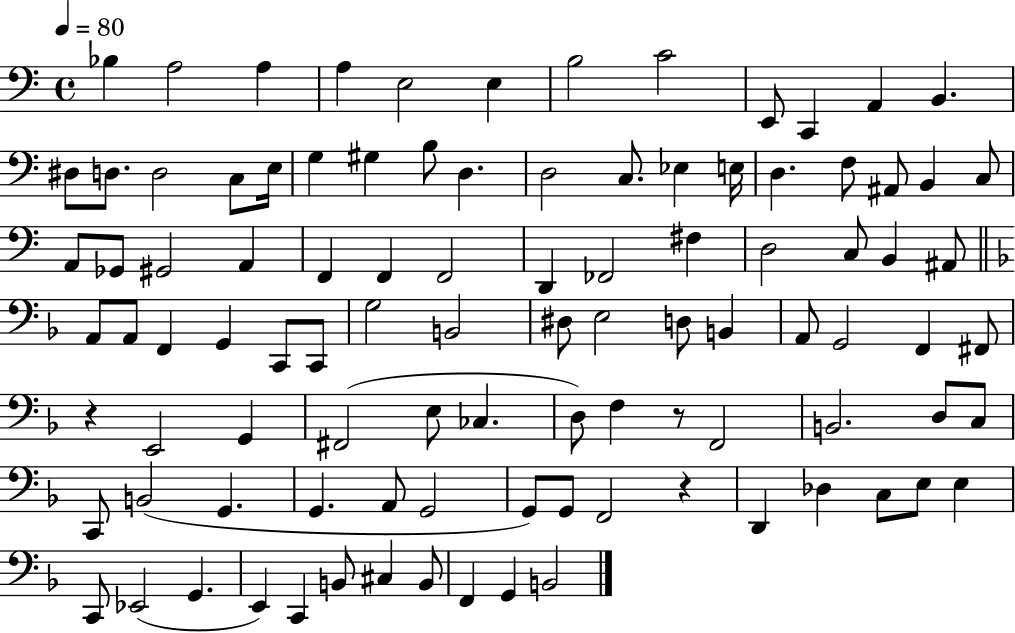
Bb3/q A3/h A3/q A3/q E3/h E3/q B3/h C4/h E2/e C2/q A2/q B2/q. D#3/e D3/e. D3/h C3/e E3/s G3/q G#3/q B3/e D3/q. D3/h C3/e. Eb3/q E3/s D3/q. F3/e A#2/e B2/q C3/e A2/e Gb2/e G#2/h A2/q F2/q F2/q F2/h D2/q Fb2/h F#3/q D3/h C3/e B2/q A#2/e A2/e A2/e F2/q G2/q C2/e C2/e G3/h B2/h D#3/e E3/h D3/e B2/q A2/e G2/h F2/q F#2/e R/q E2/h G2/q F#2/h E3/e Cb3/q. D3/e F3/q R/e F2/h B2/h. D3/e C3/e C2/e B2/h G2/q. G2/q. A2/e G2/h G2/e G2/e F2/h R/q D2/q Db3/q C3/e E3/e E3/q C2/e Eb2/h G2/q. E2/q C2/q B2/e C#3/q B2/e F2/q G2/q B2/h